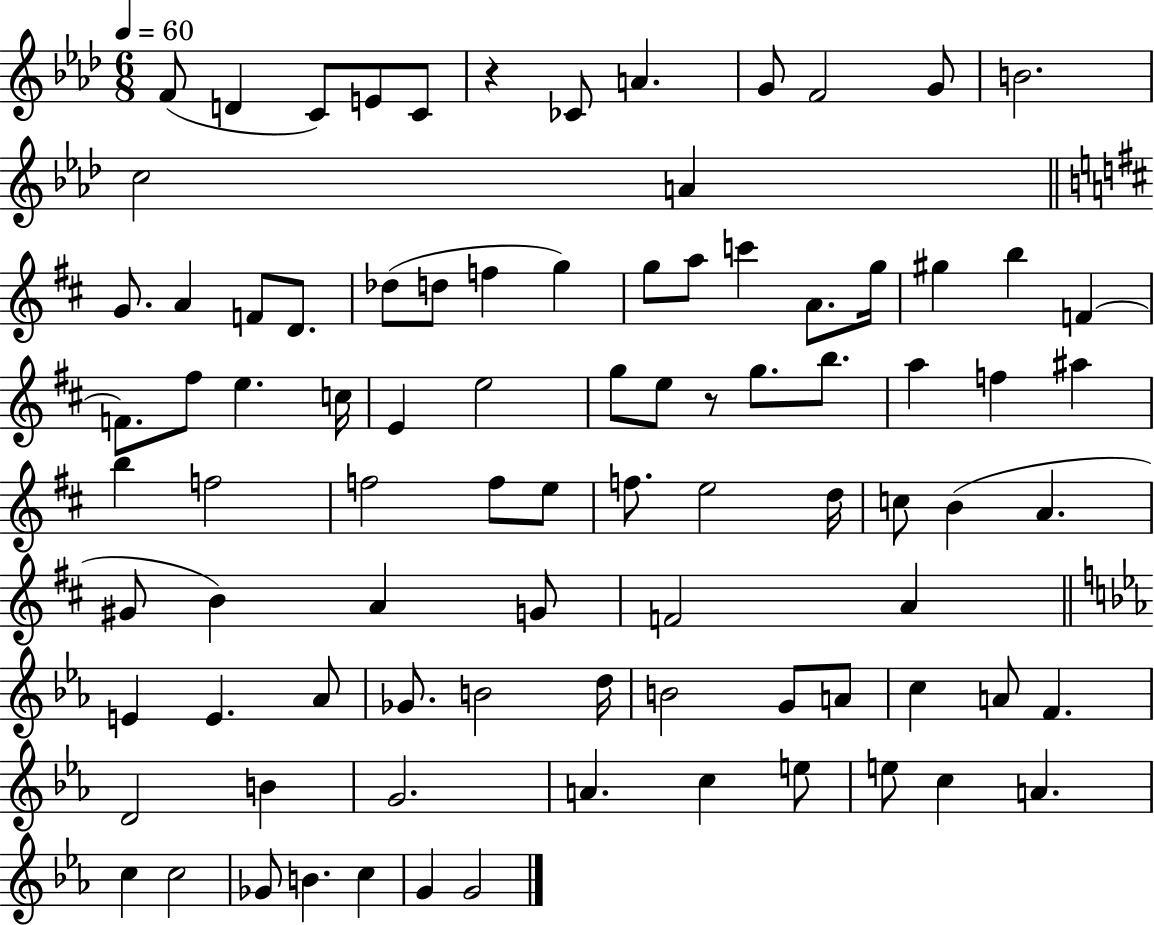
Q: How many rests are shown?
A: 2